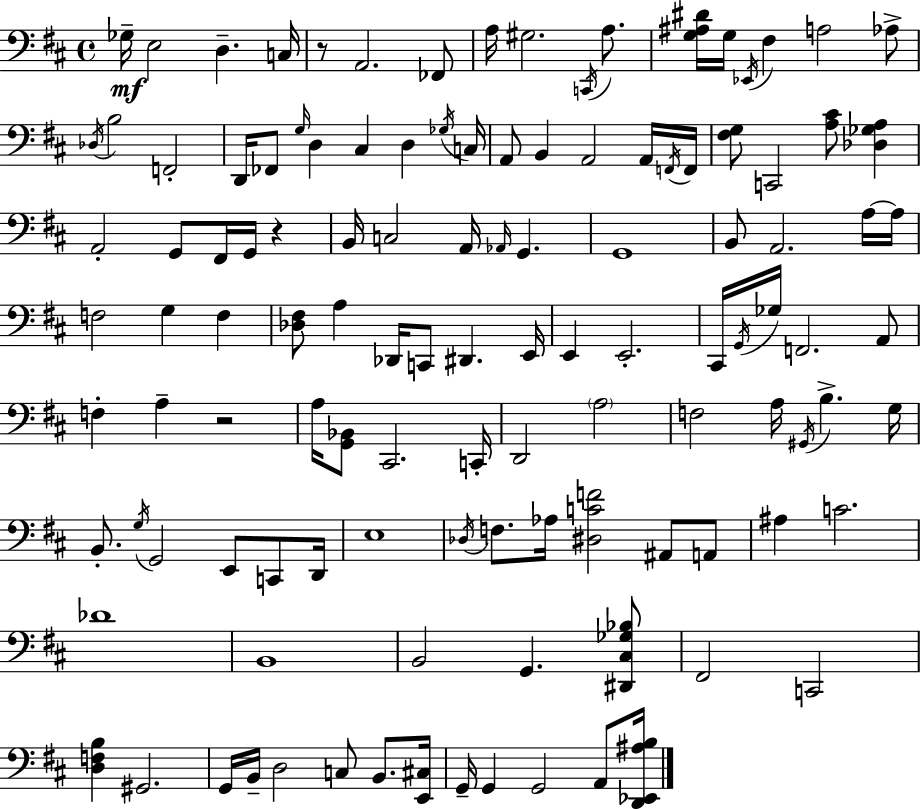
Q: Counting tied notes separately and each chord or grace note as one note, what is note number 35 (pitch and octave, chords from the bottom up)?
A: C2